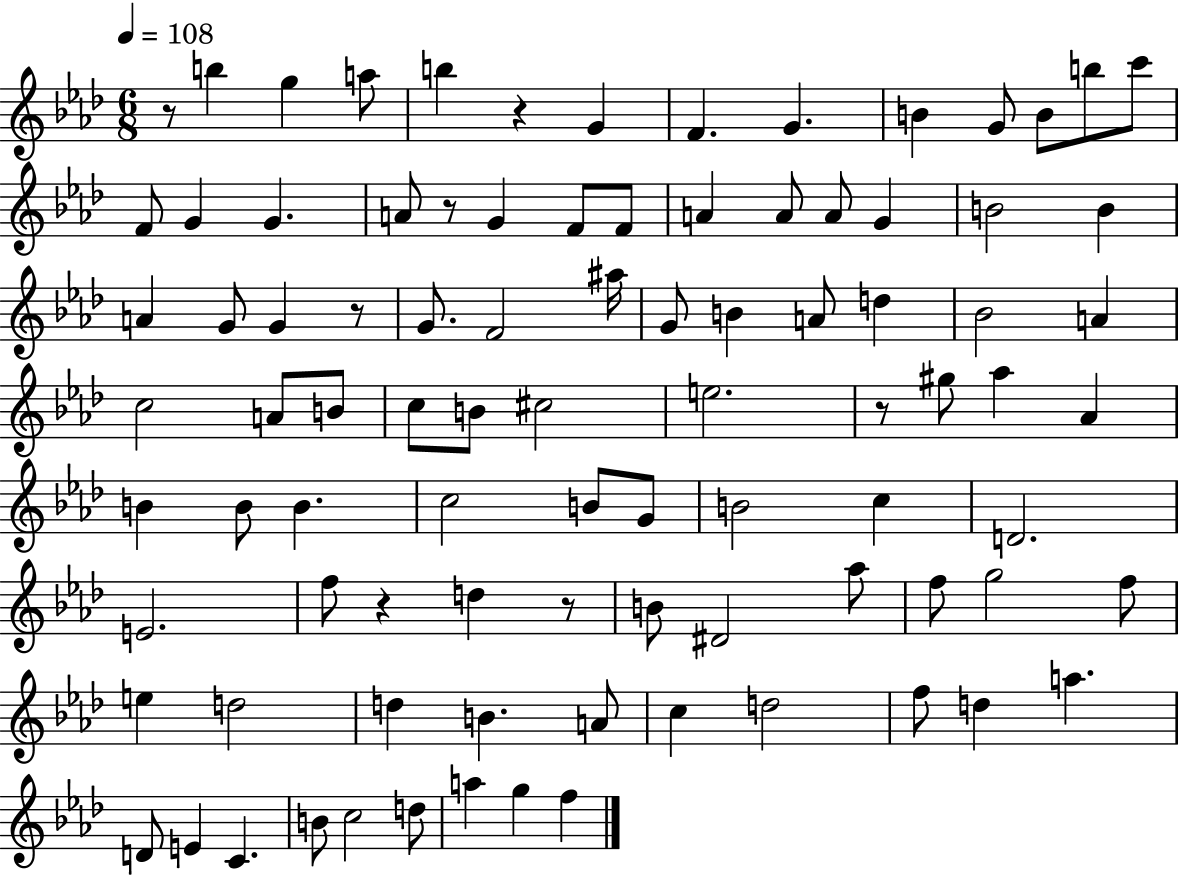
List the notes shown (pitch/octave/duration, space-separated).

R/e B5/q G5/q A5/e B5/q R/q G4/q F4/q. G4/q. B4/q G4/e B4/e B5/e C6/e F4/e G4/q G4/q. A4/e R/e G4/q F4/e F4/e A4/q A4/e A4/e G4/q B4/h B4/q A4/q G4/e G4/q R/e G4/e. F4/h A#5/s G4/e B4/q A4/e D5/q Bb4/h A4/q C5/h A4/e B4/e C5/e B4/e C#5/h E5/h. R/e G#5/e Ab5/q Ab4/q B4/q B4/e B4/q. C5/h B4/e G4/e B4/h C5/q D4/h. E4/h. F5/e R/q D5/q R/e B4/e D#4/h Ab5/e F5/e G5/h F5/e E5/q D5/h D5/q B4/q. A4/e C5/q D5/h F5/e D5/q A5/q. D4/e E4/q C4/q. B4/e C5/h D5/e A5/q G5/q F5/q